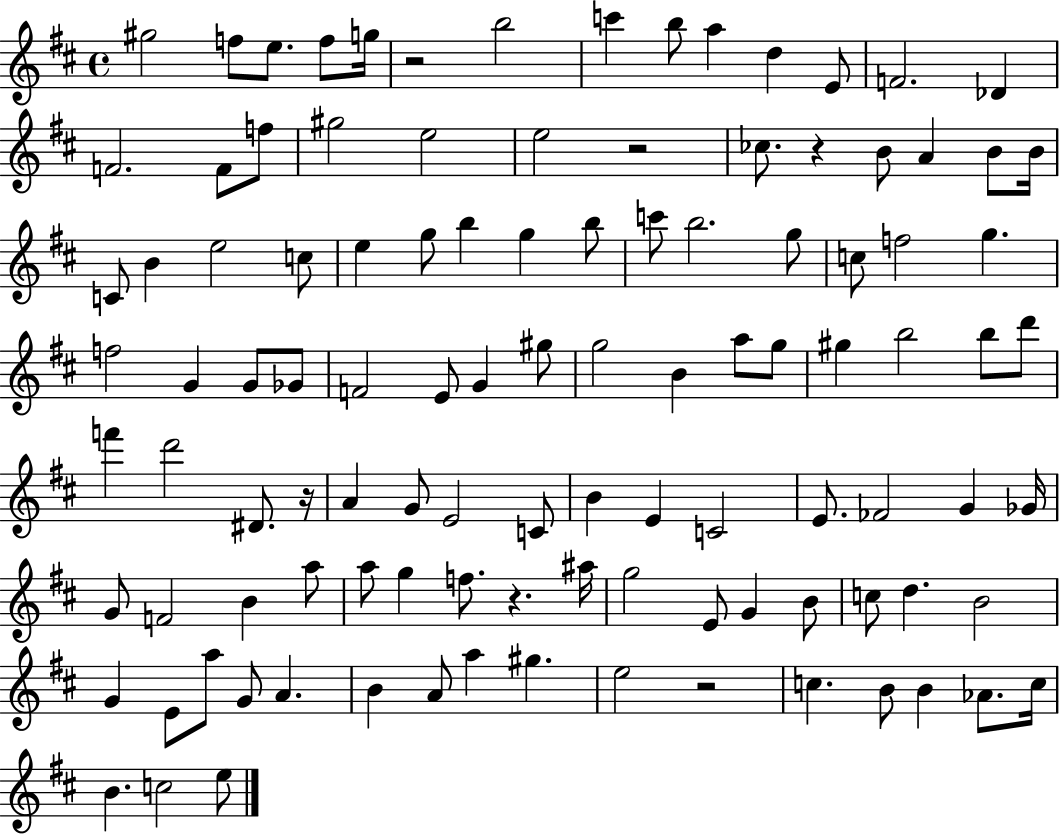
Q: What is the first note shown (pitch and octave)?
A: G#5